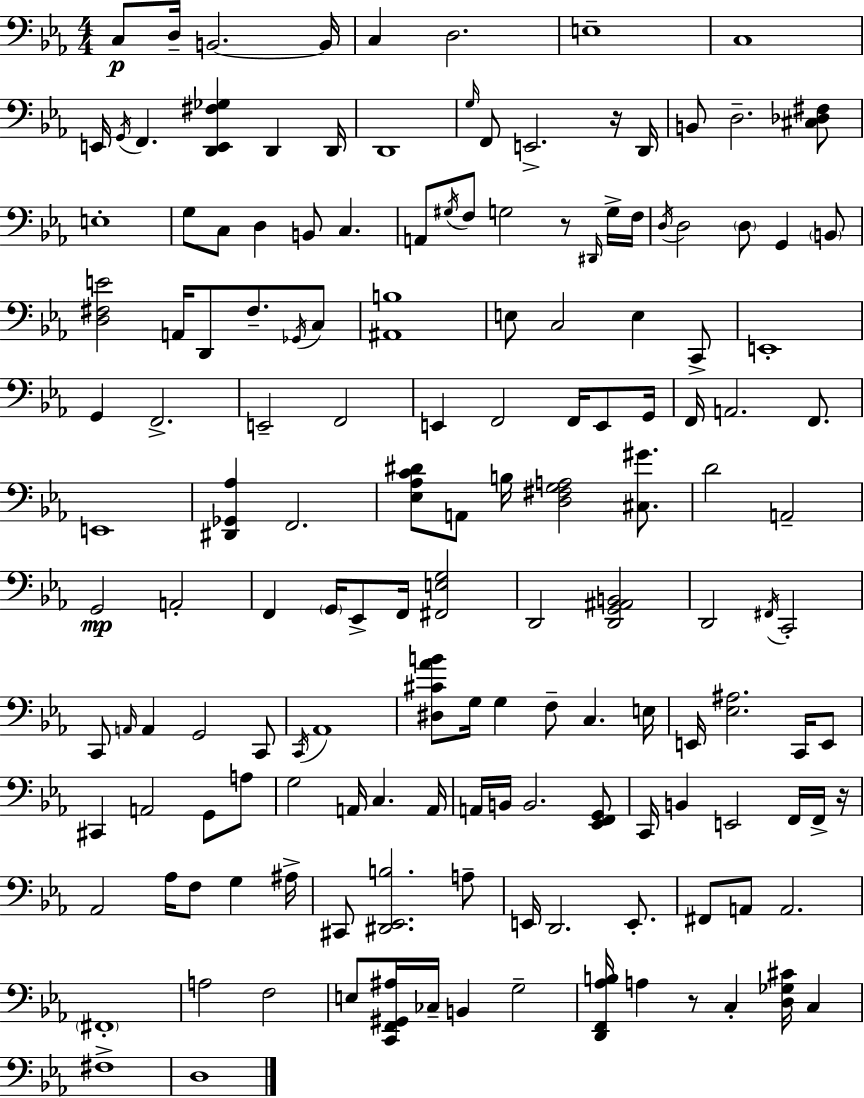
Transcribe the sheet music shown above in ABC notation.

X:1
T:
M:4/4
L:1/8
K:Eb clef=bass
!p!C, !tenuto!D,/2 =B,,6- =B,,/2 | C,2 D,6 | !tenuto!=E,8 | C,8 |
=E,,/2 {/G,,/2} F,,3 [D,,=E,,^F,_G,]2 D,,2 D,,/2 | D,,8 | {G,/2} F,, !accent!=E,,6 z/2 D,,/2 | =B,, !tenuto!D,6 [^C,_D,^F,] |
.=E,8 | G, C, D,2 =B,, C,3 | =A,, {/^G,/2} F, =G,4 z {^D,,/2} !accent!=G,/2 F,/2 | {/D,/2} D,4 D, G,,2 =B,, |
[D,^F,=E]4 =A,,/2 D,, !tenuto!^F,3/2 {/_G,,/2} C, | [^A,,=B,]8 | =E, C,4 =E,2 !accent!C,, | .=E,,8 |
G,,2 !accent!F,,6 | !tenuto!=E,,4 F,,4 | =E,,2 F,,4 F,,/2 =E,, G,,/2 | F,,/2 =A,,6 F,,3/2 |
=E,,8 | [^D,,_G,,A,]2 F,,6 | [E,A,C^D] =A,, =B,/2 [=D,^F,G,=A,]4 [^C,^G]3/2 | D4 !tenuto!=A,,4 |
!mp!G,,4 .=A,,4 | F,,2 G,,/2 !accent!E,, F,,/2 [^F,,=E,G,]4 | D,,4 [D,,G,,^A,,=B,,]4 | D,,4 {/^F,,/2} .C,,4 |
C,, {=A,,/2} =A,,2 G,,4 C,, | {/C,,/2} A,,8 | [^D,^CA=B] G,/2 G,2 !tenuto!F, =C,3 =E,/2 | =E,,/2 [_E,^A,]6 C,,/2 =E,, |
^C,,2 =A,,4 G,, =A, | G,4 =A,,/2 C,3 =A,,/2 | =A,,/2 =B,,/2 =B,,6 [E,,F,,G,,] | C,,/2 =B,,2 =E,,4 F,,/2 !accent!F,,/2 z/2 |
A,,4 A,/2 F, G,2 !accent!^A,/2 | ^C,, [^D,,E,,=B,]6 !tenuto!=A, | =E,,/2 D,,6 .=E,,3/2 | ^F,, =A,, =A,,6 |
.^F,,8 | =A,4 F,4 | =E, [C,,F,,^G,,^A,]/2 !tenuto!_C,/2 =B,,2 !tenuto!=G,4 | [D,,F,,A,=B,]/2 =A,2 z .C,2 [D,_G,^C]/2 =C,2 |
!accent!^F,8 | D,8 |]